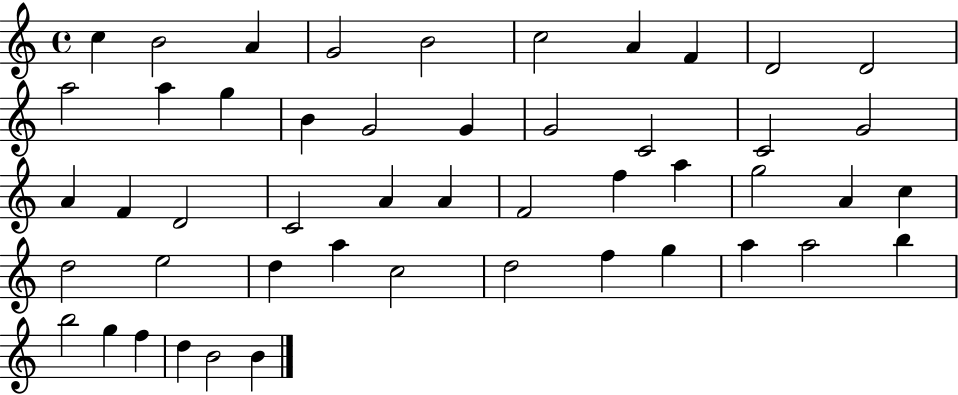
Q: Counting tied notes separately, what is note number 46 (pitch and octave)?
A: F5